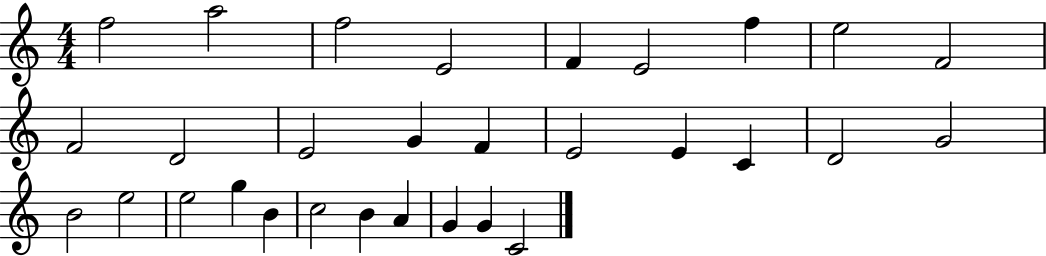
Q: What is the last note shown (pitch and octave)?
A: C4